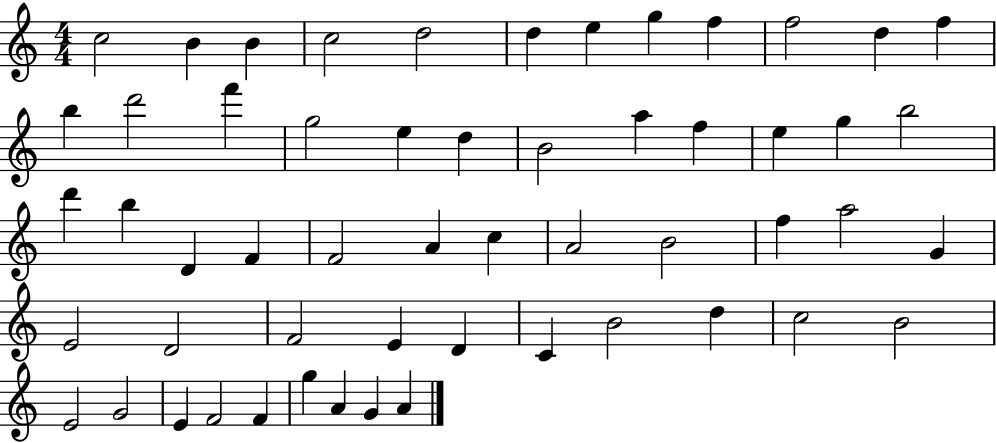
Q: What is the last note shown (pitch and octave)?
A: A4